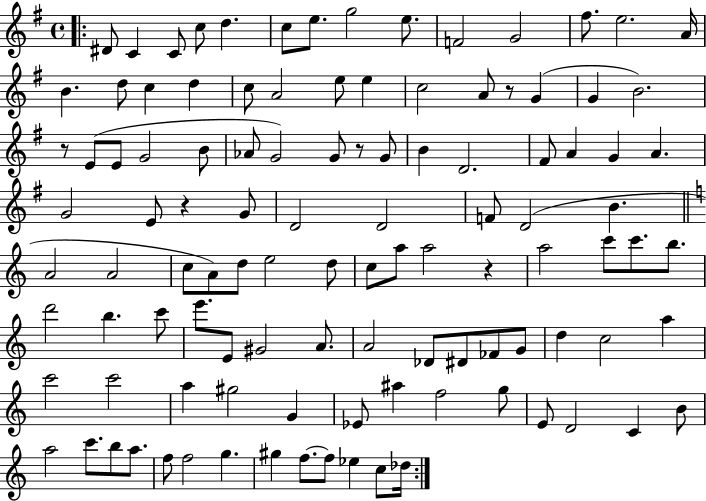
X:1
T:
M:C
L:1/8
K:G
|: ^D C2 C c =d3 | c e3/2 g4 e3/2 | =F4 G4 | f3/2 e6 A/2 |
B3 d c2 d2 | c A4 e e2 | c4 A z (G2 | G2 B6) |
z (E E G4 B | _A G4) G z G | B2 D6 | F A2 G2 A3 |
G4 E z2 G | D4 D4 | =F (D4 B3 ||
K:Am
A4 A4 | c A) d e4 d | c a a4 z2 | a4 c' c'3/2 b3/2 |
d'4 b3 c' | e'3/2 E ^G4 A3/2 | A4 _D ^D _F G | d2 c4 a2 |
c'4 c'4 | a2 ^g4 =G2 | _E ^a2 f4 g | E D4 C2 B |
a4 c'3/2 b a3/2 | f f4 g3 | ^g2 f3/2- f _e2 c _d/2 :|